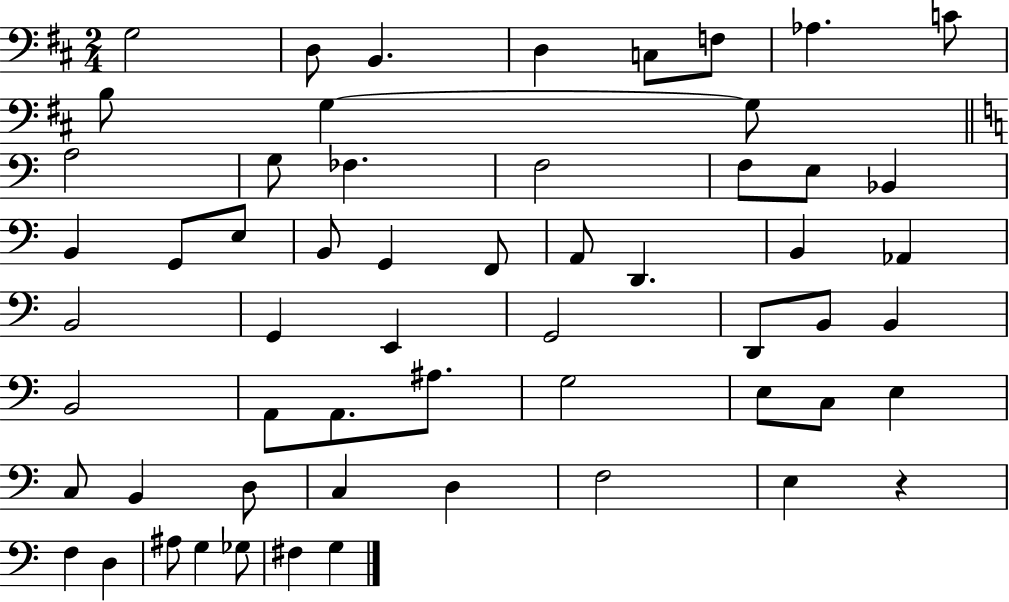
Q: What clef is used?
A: bass